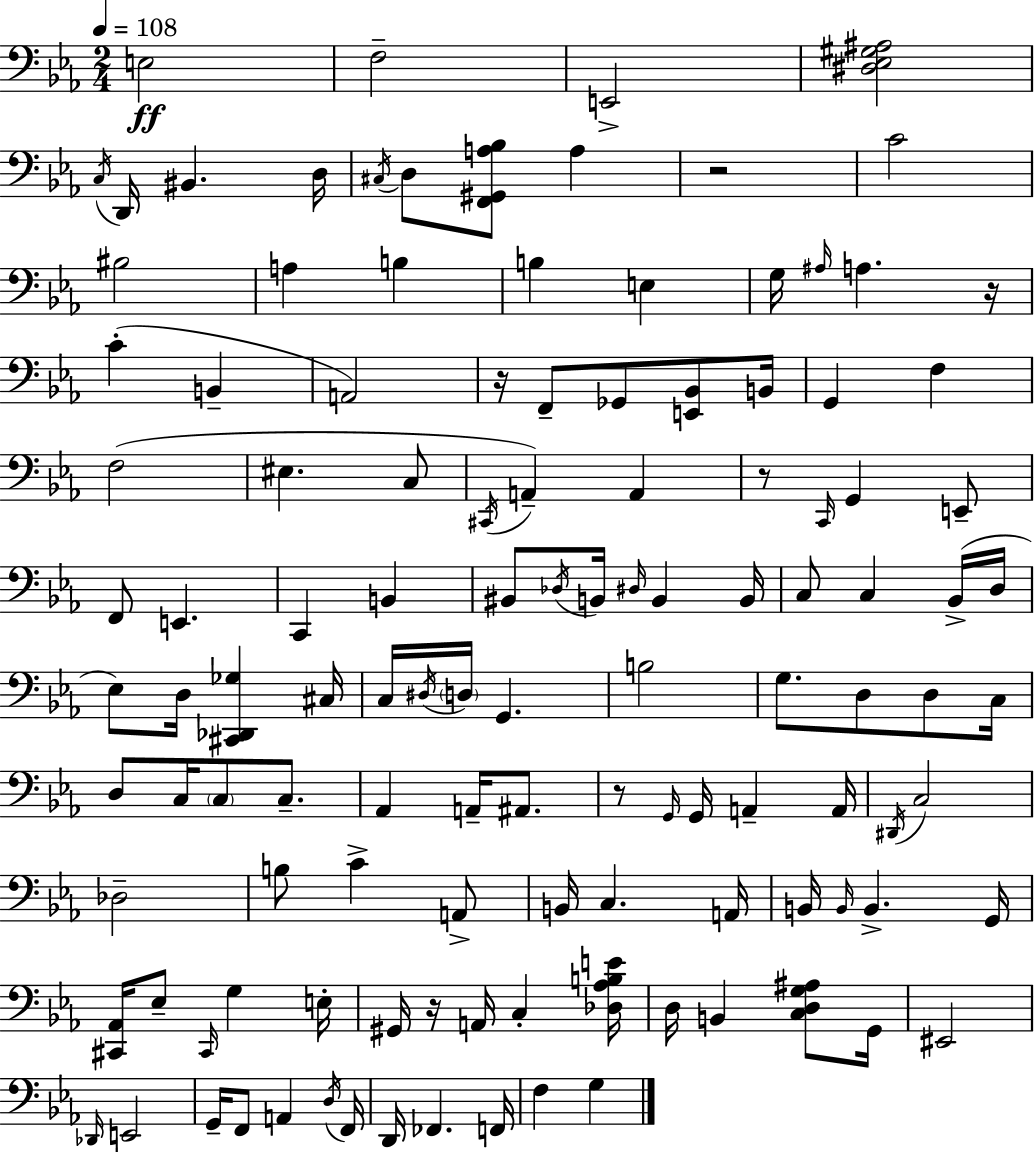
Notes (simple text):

E3/h F3/h E2/h [D#3,Eb3,G#3,A#3]/h {C3/s} D2/s B#2/q. D3/s {C#3/s} D3/e [F2,G#2,A3,Bb3]/e A3/q R/h C4/h B#3/h A3/q B3/q B3/q E3/q G3/s {A#3/s} A3/q. R/s C4/q B2/q A2/h R/s F2/e Gb2/e [E2,Bb2]/e B2/s G2/q F3/q F3/h E#3/q. C3/e {C#2/s} A2/q A2/q R/e {C2/s} G2/q E2/e F2/e E2/q. C2/q B2/q B#2/e {Db3/s} B2/s {D#3/s} B2/q B2/s C3/e C3/q Bb2/s D3/s Eb3/e D3/s [C#2,Db2,Gb3]/q C#3/s C3/s {D#3/s} D3/s G2/q. B3/h G3/e. D3/e D3/e C3/s D3/e C3/s C3/e C3/e. Ab2/q A2/s A#2/e. R/e {G2/s} G2/s A2/q A2/s {D#2/s} C3/h Db3/h B3/e C4/q A2/e B2/s C3/q. A2/s B2/s {B2/s} B2/q. G2/s [C#2,Ab2]/s Eb3/e {C#2/s} G3/q E3/s G#2/s R/s A2/s C3/q [Db3,Ab3,B3,E4]/s D3/s B2/q [C3,D3,G3,A#3]/e G2/s E#2/h {Db2/s} E2/h G2/s F2/e A2/q {D3/s} F2/s D2/s Fb2/q. F2/s F3/q G3/q